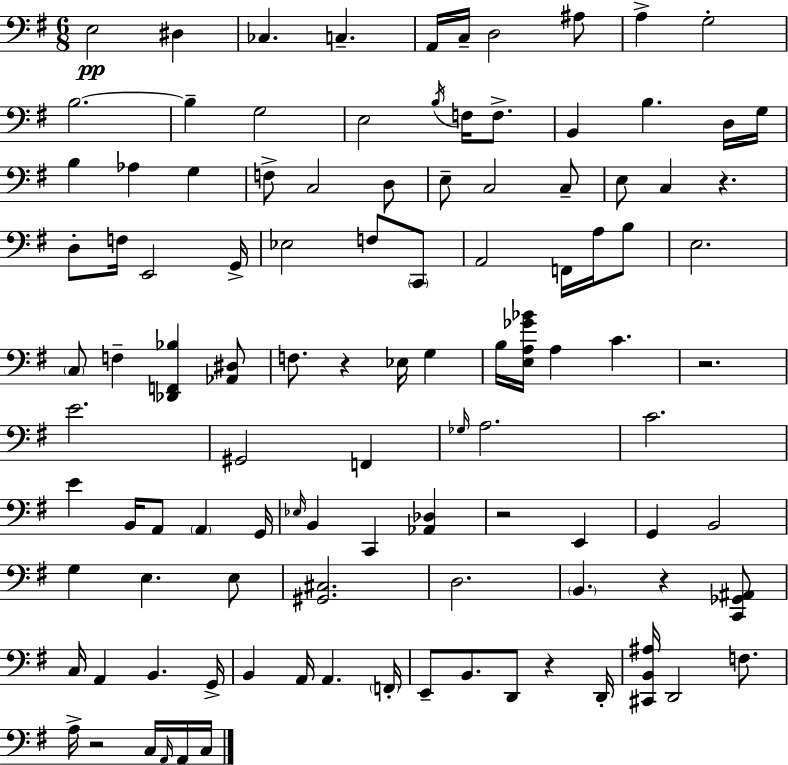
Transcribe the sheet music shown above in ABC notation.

X:1
T:
M:6/8
L:1/8
K:G clef=bass
!pp!E,4 ^D,2 | _C,3 !tenuto!=C,3 | A,,/2 !tenuto!C,/2 D,4 ^A, | !accent!A,2 .G,4 |
B,6- | !tenuto!B,2 G,4 | E,4 {/B,/2} =F,/2 !accent!=F,3/2 | B,,2 B,3 D,/2 G,/2 |
B,2 _A,2 G,2 | !accent!=F, C,4 D, | !tenuto!E, C,4 !tenuto!C, | E, C,2 z3 |
.D, =F,/2 E,,4 !accent!G,,/2 | _E,4 =F, C,, | A,,4 =F,,/2 A,/2 B, | E,6 |
C, !tenuto!=F,2 [_D,,=F,,_B,]2 [_A,,^D,] | =F,3/2 z2 _E,/2 G,2 | B,/2 [E,A,_G_B]/2 A,2 C3 | z6 |
E6 | ^G,,4 =F,,2 | {_G,/2} A,6 | C6 |
E2 B,,/2 A,, A,,2 G,,/2 | {_E,/2} B,,2 C,,2 [_A,,_D,]2 | z4 E,,2 | G,,2 B,,4 |
G,2 E,3 E, | [^G,,^C,]6 | D,6 | B,,3 z2 [C,,_G,,^A,,] |
C,/2 A,,2 B,,3 !accent!G,,/2 | B,,2 A,,/2 A,,3 .=F,,/2 | !tenuto!E,, B,,3/2 D,, z2 .D,,/2 | [^C,,B,,^A,]/2 D,,4 =F,3/2 |
!accent!A,/2 z4 C,/2 {A,,/2} A,,/2 C,/2 |]